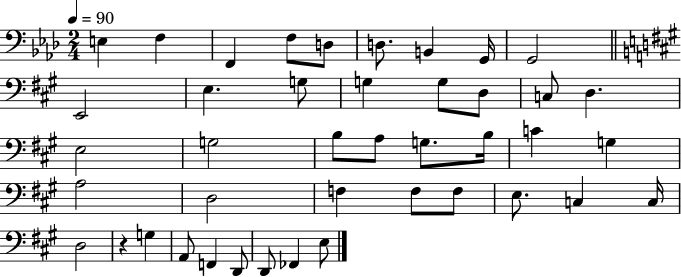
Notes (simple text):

E3/q F3/q F2/q F3/e D3/e D3/e. B2/q G2/s G2/h E2/h E3/q. G3/e G3/q G3/e D3/e C3/e D3/q. E3/h G3/h B3/e A3/e G3/e. B3/s C4/q G3/q A3/h D3/h F3/q F3/e F3/e E3/e. C3/q C3/s D3/h R/q G3/q A2/e F2/q D2/e D2/e Fb2/q E3/e